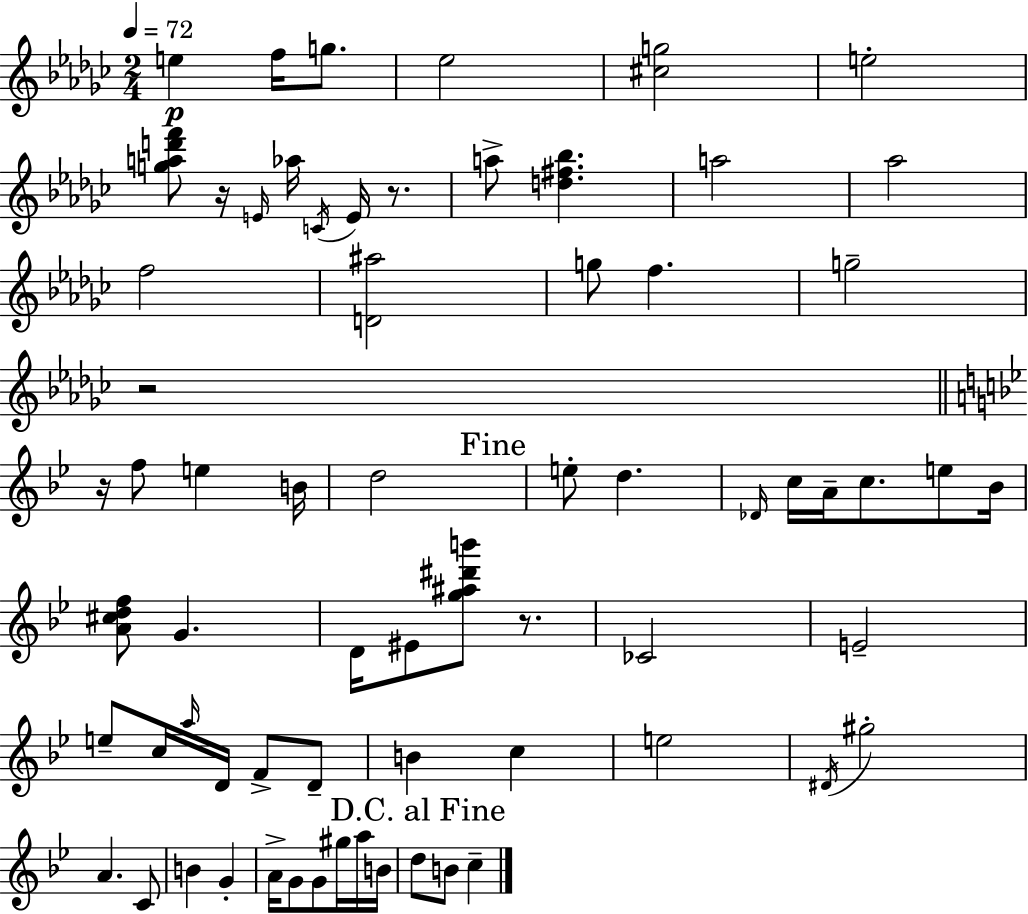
{
  \clef treble
  \numericTimeSignature
  \time 2/4
  \key ees \minor
  \tempo 4 = 72
  e''4\p f''16 g''8. | ees''2 | <cis'' g''>2 | e''2-. | \break <g'' a'' d''' f'''>8 r16 \grace { e'16 } aes''16 \acciaccatura { c'16 } e'16 r8. | a''8-> <d'' fis'' bes''>4. | a''2 | aes''2 | \break f''2 | <d' ais''>2 | g''8 f''4. | g''2-- | \break r2 | \bar "||" \break \key bes \major r16 f''8 e''4 b'16 | d''2 | \once \override Score.RehearsalMark.break-visibility = #begin-of-line-invisible \once \override Score.RehearsalMark.self-alignment-X = #RIGHT \mark "Fine" e''8-. d''4. | \grace { des'16 } c''16 a'16-- c''8. e''8 bes'16 | \break <a' cis'' d'' f''>8 g'4. | d'16 eis'8 <g'' ais'' dis''' b'''>8 r8. | ces'2 | e'2-- | \break e''8-- c''16 \grace { a''16 } d'16 f'8-> d'8-- | b'4 c''4 | e''2 | \acciaccatura { dis'16 } gis''2-. | \break a'4. c'8 | b'4 g'4-. | a'16-> g'8 g'8 gis''16 a''16 b'16 | d''8 b'8 c''4-- | \break \once \override Score.RehearsalMark.break-visibility = #begin-of-line-invisible \once \override Score.RehearsalMark.self-alignment-X = #RIGHT \mark "D.C. al Fine" \bar "|."
}